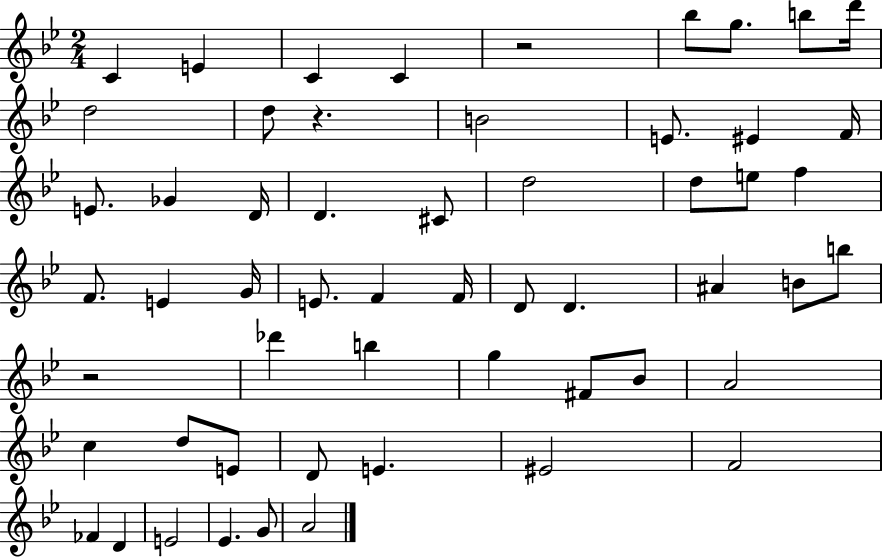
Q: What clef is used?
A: treble